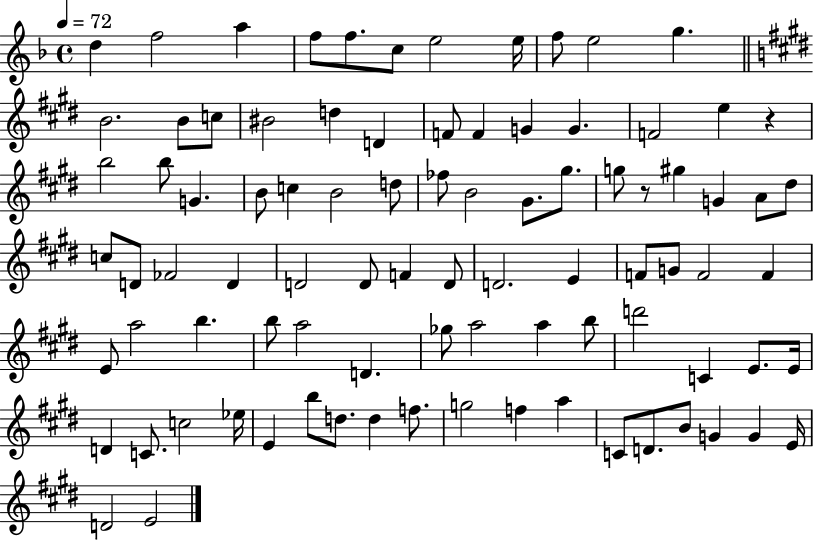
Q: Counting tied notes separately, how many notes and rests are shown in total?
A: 89